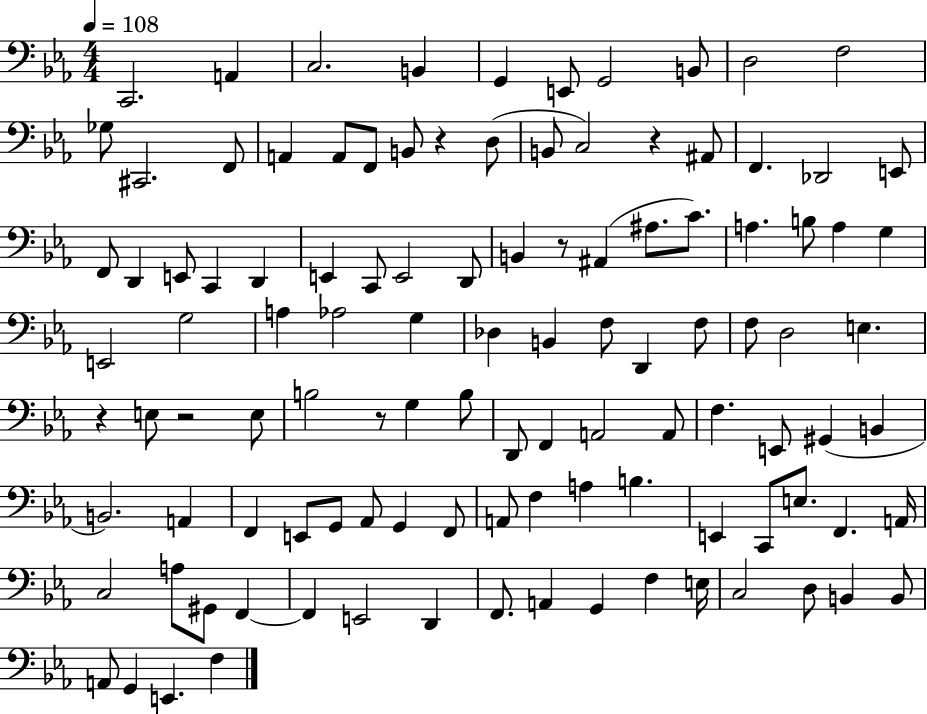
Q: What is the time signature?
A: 4/4